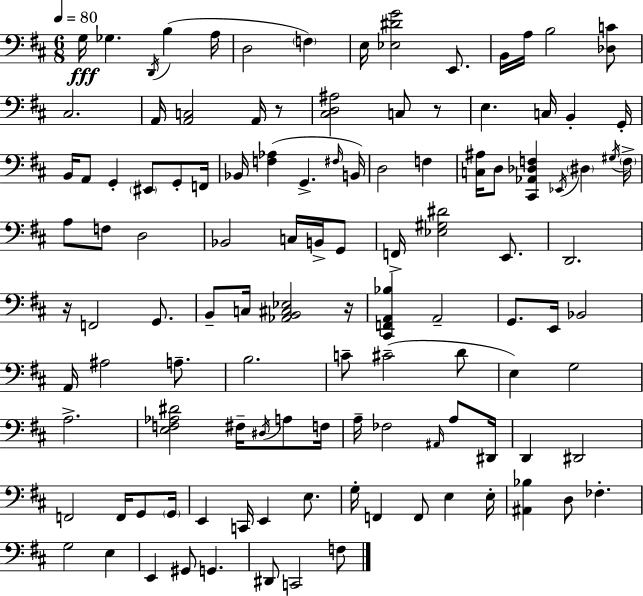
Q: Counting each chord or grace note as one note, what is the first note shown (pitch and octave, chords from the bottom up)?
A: G3